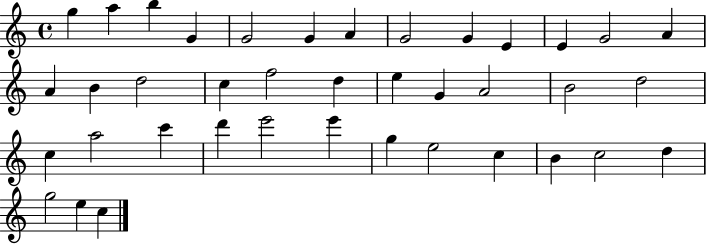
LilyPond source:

{
  \clef treble
  \time 4/4
  \defaultTimeSignature
  \key c \major
  g''4 a''4 b''4 g'4 | g'2 g'4 a'4 | g'2 g'4 e'4 | e'4 g'2 a'4 | \break a'4 b'4 d''2 | c''4 f''2 d''4 | e''4 g'4 a'2 | b'2 d''2 | \break c''4 a''2 c'''4 | d'''4 e'''2 e'''4 | g''4 e''2 c''4 | b'4 c''2 d''4 | \break g''2 e''4 c''4 | \bar "|."
}